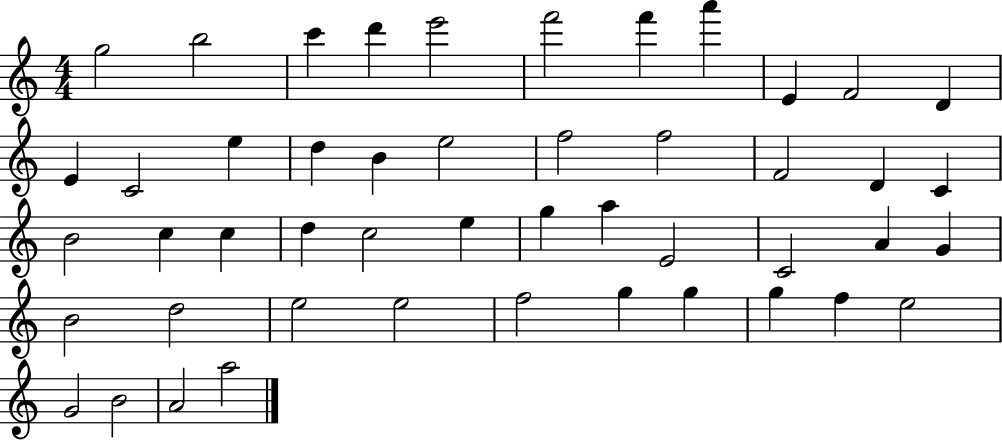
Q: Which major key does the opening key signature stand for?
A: C major